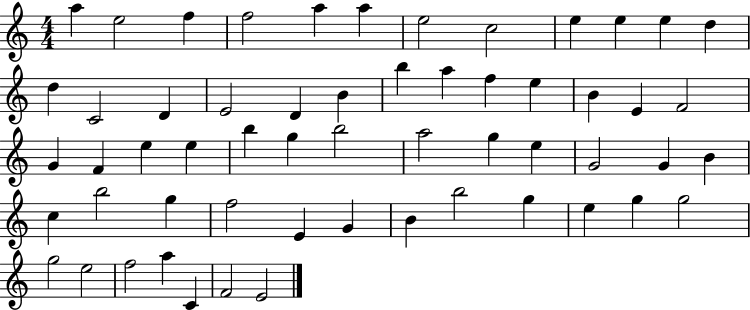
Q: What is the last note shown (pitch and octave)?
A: E4